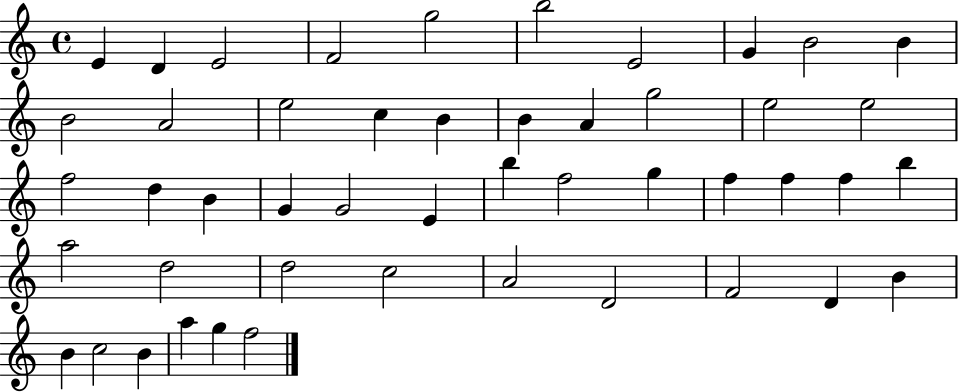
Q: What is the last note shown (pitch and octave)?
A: F5